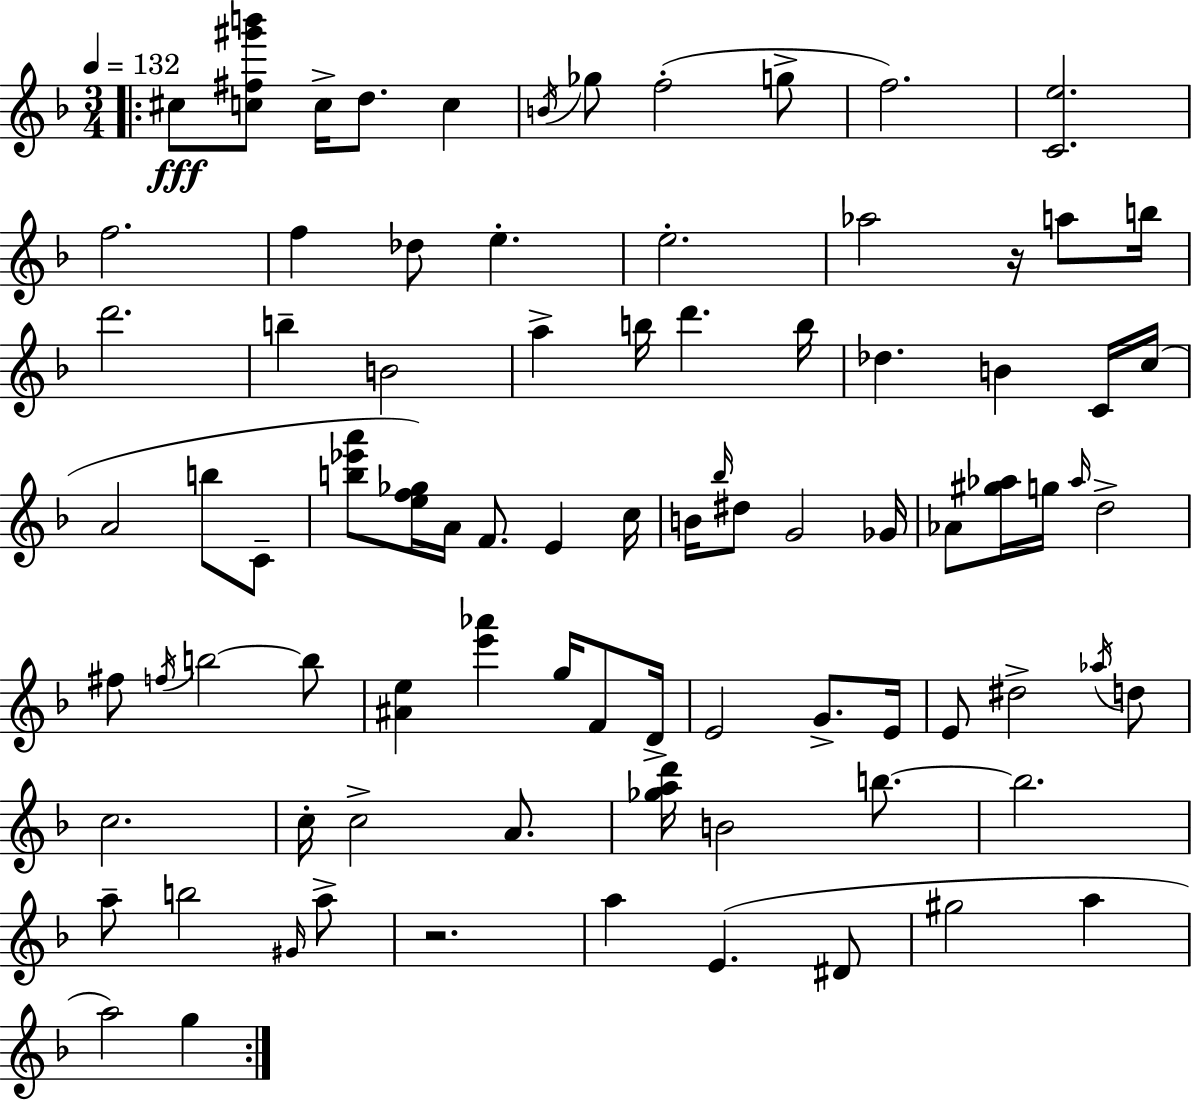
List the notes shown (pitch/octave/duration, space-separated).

C#5/e [C5,F#5,G#6,B6]/e C5/s D5/e. C5/q {B4/s} Gb5/e F5/h G5/e F5/h. [C4,E5]/h. F5/h. F5/q Db5/e E5/q. E5/h. Ab5/h R/s A5/e B5/s D6/h. B5/q B4/h A5/q B5/s D6/q. B5/s Db5/q. B4/q C4/s C5/s A4/h B5/e C4/e [B5,Eb6,A6]/e [E5,F5,Gb5]/s A4/s F4/e. E4/q C5/s B4/s {Bb5/s} D#5/e G4/h Gb4/s Ab4/e [G#5,Ab5]/s G5/s {Ab5/s} D5/h F#5/e {F5/s} B5/h B5/e [A#4,E5]/q [E6,Ab6]/q G5/s F4/e D4/s E4/h G4/e. E4/s E4/e D#5/h {Ab5/s} D5/e C5/h. C5/s C5/h A4/e. [Gb5,A5,D6]/s B4/h B5/e. B5/h. A5/e B5/h {G#4/s} A5/e R/h. A5/q E4/q. D#4/e G#5/h A5/q A5/h G5/q